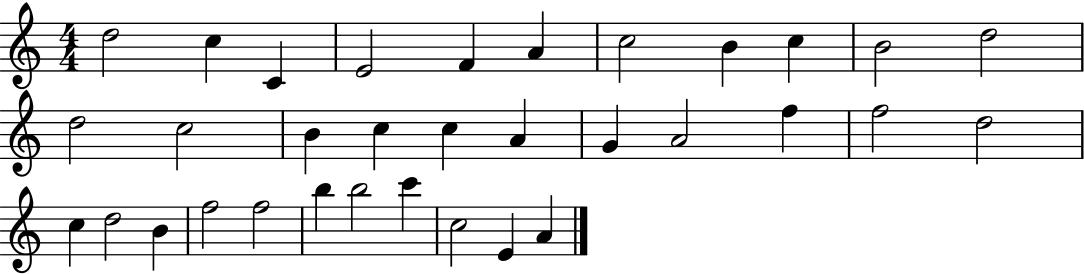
D5/h C5/q C4/q E4/h F4/q A4/q C5/h B4/q C5/q B4/h D5/h D5/h C5/h B4/q C5/q C5/q A4/q G4/q A4/h F5/q F5/h D5/h C5/q D5/h B4/q F5/h F5/h B5/q B5/h C6/q C5/h E4/q A4/q